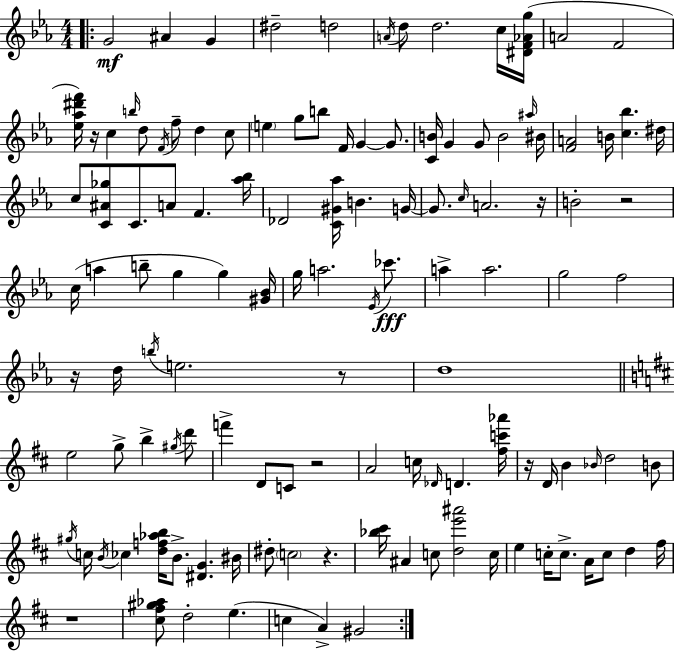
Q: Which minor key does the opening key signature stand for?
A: C minor